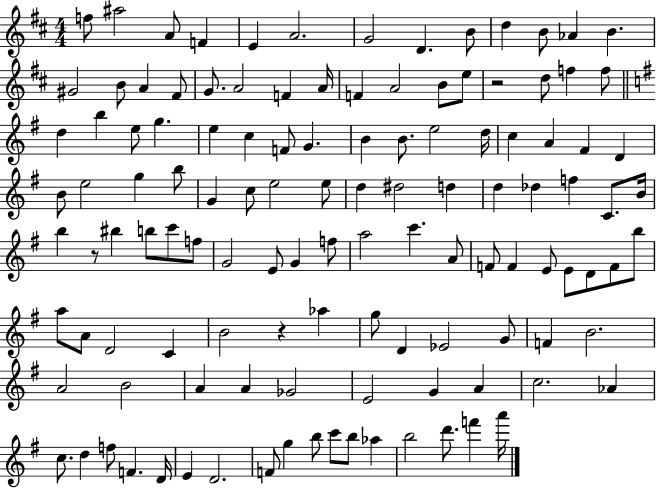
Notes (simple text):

F5/e A#5/h A4/e F4/q E4/q A4/h. G4/h D4/q. B4/e D5/q B4/e Ab4/q B4/q. G#4/h B4/e A4/q F#4/e G4/e. A4/h F4/q A4/s F4/q A4/h B4/e E5/e R/h D5/e F5/q F5/e D5/q B5/q E5/e G5/q. E5/q C5/q F4/e G4/q. B4/q B4/e. E5/h D5/s C5/q A4/q F#4/q D4/q B4/e E5/h G5/q B5/e G4/q C5/e E5/h E5/e D5/q D#5/h D5/q D5/q Db5/q F5/q C4/e. B4/s B5/q R/e B#5/q B5/e C6/e F5/e G4/h E4/e G4/q F5/e A5/h C6/q. A4/e F4/e F4/q E4/e E4/e D4/e F4/e B5/e A5/e A4/e D4/h C4/q B4/h R/q Ab5/q G5/e D4/q Eb4/h G4/e F4/q B4/h. A4/h B4/h A4/q A4/q Gb4/h E4/h G4/q A4/q C5/h. Ab4/q C5/e. D5/q F5/e F4/q. D4/s E4/q D4/h. F4/e G5/q B5/e C6/e B5/e Ab5/q B5/h D6/e. F6/q A6/s